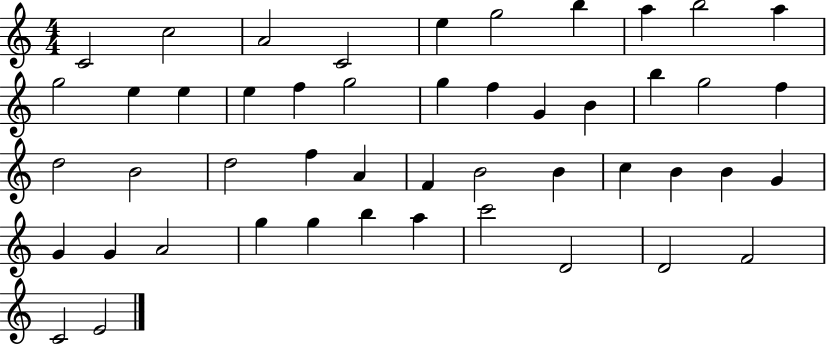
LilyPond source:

{
  \clef treble
  \numericTimeSignature
  \time 4/4
  \key c \major
  c'2 c''2 | a'2 c'2 | e''4 g''2 b''4 | a''4 b''2 a''4 | \break g''2 e''4 e''4 | e''4 f''4 g''2 | g''4 f''4 g'4 b'4 | b''4 g''2 f''4 | \break d''2 b'2 | d''2 f''4 a'4 | f'4 b'2 b'4 | c''4 b'4 b'4 g'4 | \break g'4 g'4 a'2 | g''4 g''4 b''4 a''4 | c'''2 d'2 | d'2 f'2 | \break c'2 e'2 | \bar "|."
}